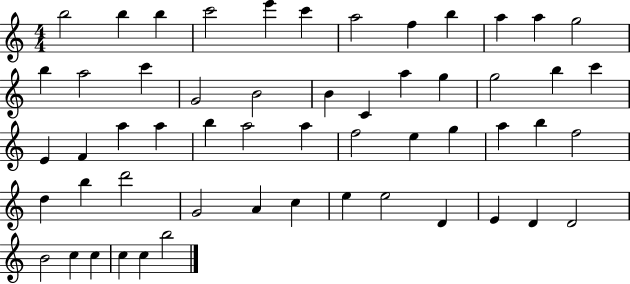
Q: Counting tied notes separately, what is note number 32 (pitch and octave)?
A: F5